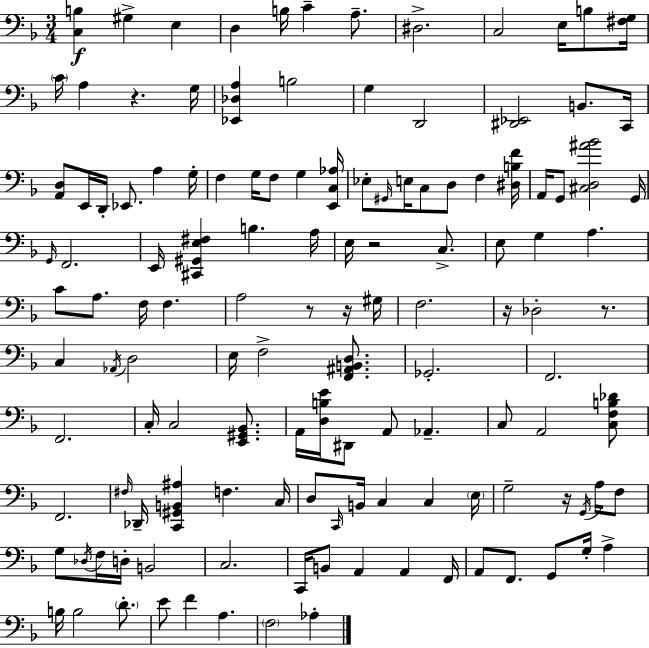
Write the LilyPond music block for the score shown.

{
  \clef bass
  \numericTimeSignature
  \time 3/4
  \key f \major
  <c b>4\f gis4-> e4 | d4 b16 c'4-- a8.-- | dis2.-> | c2 e16 b8 <fis g>16 | \break \parenthesize c'16 a4 r4. g16 | <ees, des a>4 b2 | g4 d,2 | <dis, ees,>2 b,8. c,16 | \break <a, d>8 e,16 d,16-. ees,8. a4 g16-. | f4 g16 f8 g4 <e, c aes>16 | ees8-. \grace { gis,16 } e16 c8 d8 f4 <dis b f'>16 | a,16 g,8 <cis d ais' bes'>2 g,16 | \break \grace { g,16 } f,2. | e,16 <cis, gis, e fis>4 b4. a16 | e16 r2 c8.-> | e8 g4 a4. | \break c'8 a8. f16 f4. | a2 r8 r16 gis16 | f2. | r16 des2-. r8. | \break c4 \acciaccatura { aes,16 } d2 | e16 f2-> <f, ais, b, d>8. | ges,2.-. | f,2. | \break f,2. | c16-. c2 <e, gis, bes,>8. | a,16 <d b e'>16 dis,8 a,8 aes,4.-- | c8 a,2 <c f b des'>8 | \break f,2. | \grace { fis16 } des,16-- <c, gis, b, ais>4 f4. c16 | d8 \grace { c,16 } b,16 c4 c4 \parenthesize e16 | g2-- r16 \acciaccatura { g,16 } a16 f8 | \break g8 \acciaccatura { des16 } f16 d16-. b,2 | c2. | c,16 b,8 a,4 a,4 f,16 | a,8 f,8. g,8 g16-. a4-> | \break b16 b2 \parenthesize d'8.-. | e'8 f'4 a4. | \parenthesize f2 aes4-. | \bar "|."
}